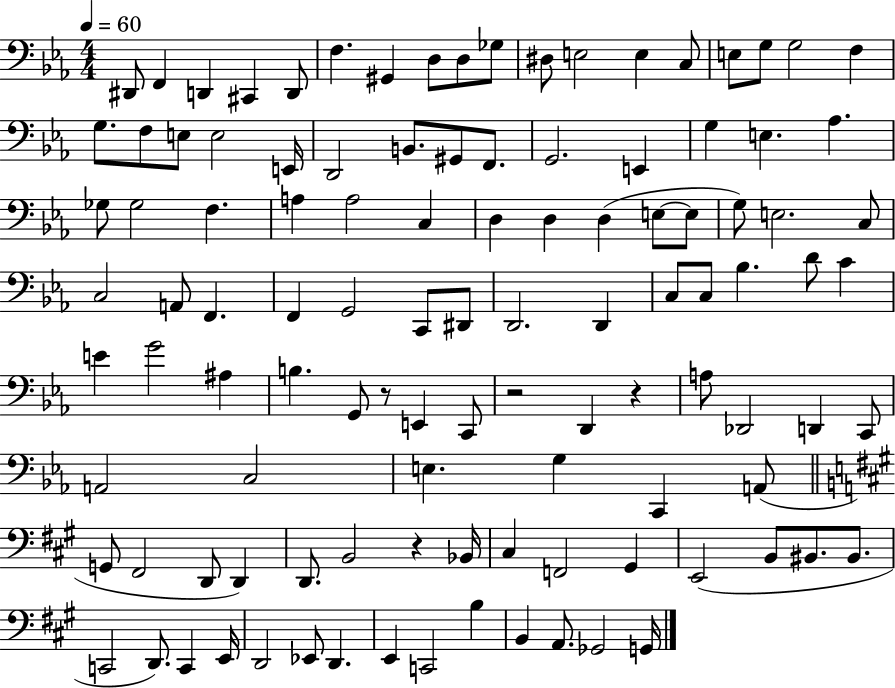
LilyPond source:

{
  \clef bass
  \numericTimeSignature
  \time 4/4
  \key ees \major
  \tempo 4 = 60
  dis,8 f,4 d,4 cis,4 d,8 | f4. gis,4 d8 d8 ges8 | dis8 e2 e4 c8 | e8 g8 g2 f4 | \break g8. f8 e8 e2 e,16 | d,2 b,8. gis,8 f,8. | g,2. e,4 | g4 e4. aes4. | \break ges8 ges2 f4. | a4 a2 c4 | d4 d4 d4( e8~ e8 | g8) e2. c8 | \break c2 a,8 f,4. | f,4 g,2 c,8 dis,8 | d,2. d,4 | c8 c8 bes4. d'8 c'4 | \break e'4 g'2 ais4 | b4. g,8 r8 e,4 c,8 | r2 d,4 r4 | a8 des,2 d,4 c,8 | \break a,2 c2 | e4. g4 c,4 a,8( | \bar "||" \break \key a \major g,8 fis,2 d,8 d,4) | d,8. b,2 r4 bes,16 | cis4 f,2 gis,4 | e,2( b,8 bis,8. bis,8. | \break c,2 d,8.) c,4 e,16 | d,2 ees,8 d,4. | e,4 c,2 b4 | b,4 a,8. ges,2 g,16 | \break \bar "|."
}